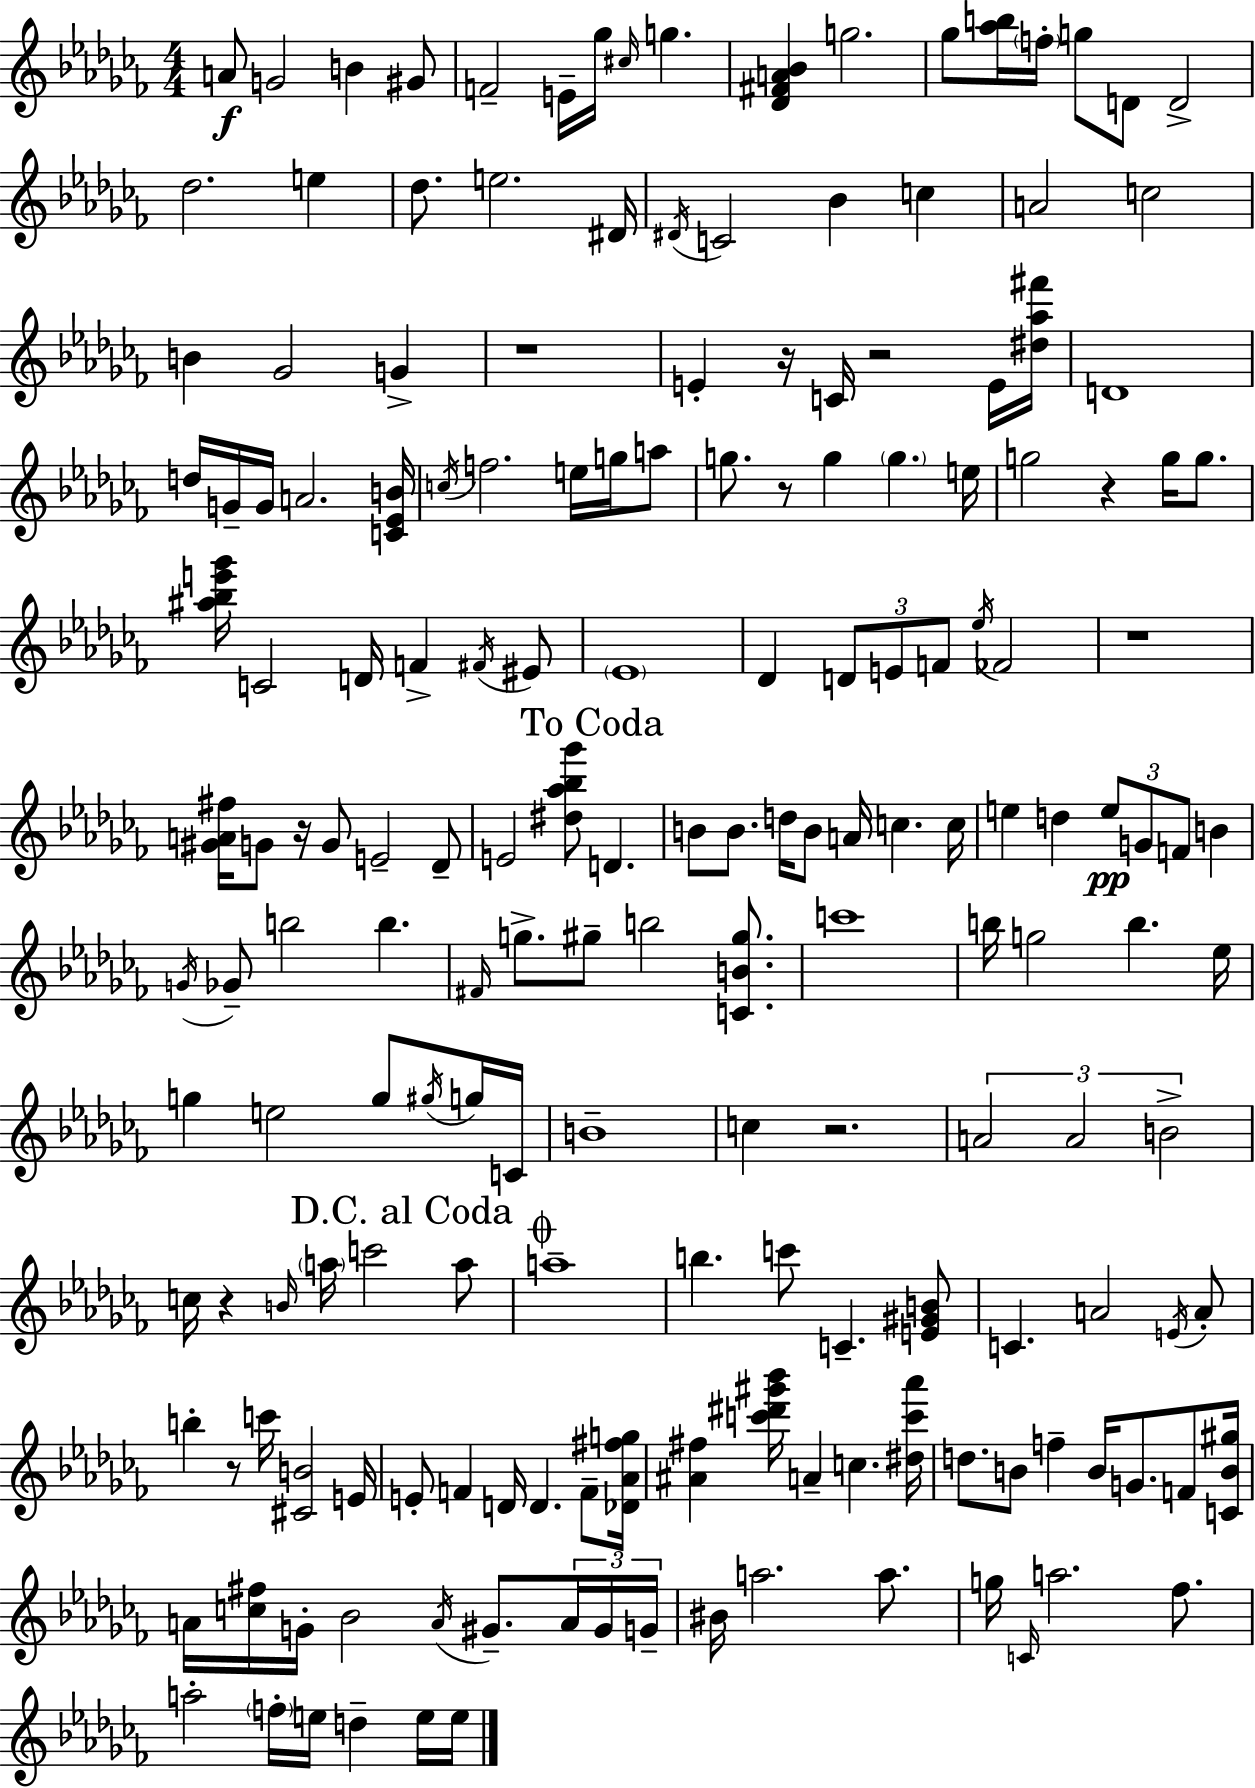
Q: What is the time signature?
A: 4/4